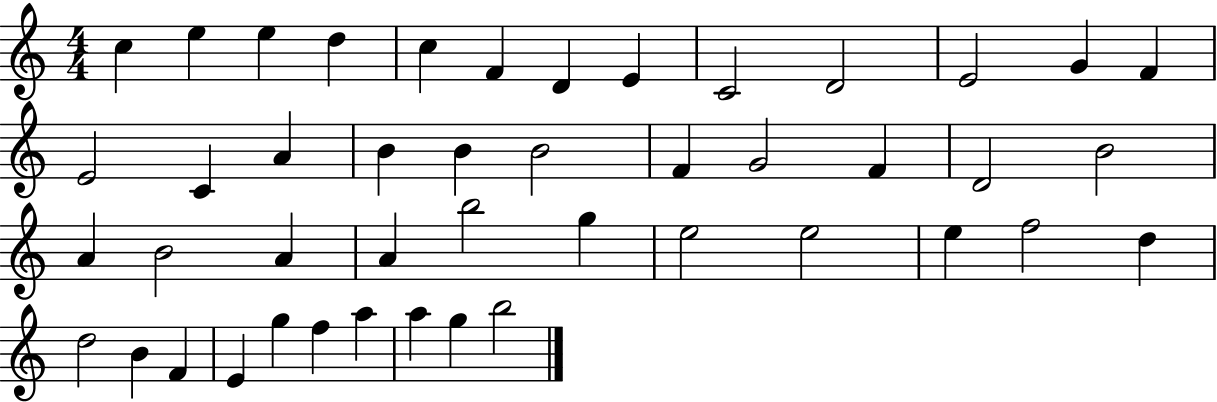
{
  \clef treble
  \numericTimeSignature
  \time 4/4
  \key c \major
  c''4 e''4 e''4 d''4 | c''4 f'4 d'4 e'4 | c'2 d'2 | e'2 g'4 f'4 | \break e'2 c'4 a'4 | b'4 b'4 b'2 | f'4 g'2 f'4 | d'2 b'2 | \break a'4 b'2 a'4 | a'4 b''2 g''4 | e''2 e''2 | e''4 f''2 d''4 | \break d''2 b'4 f'4 | e'4 g''4 f''4 a''4 | a''4 g''4 b''2 | \bar "|."
}